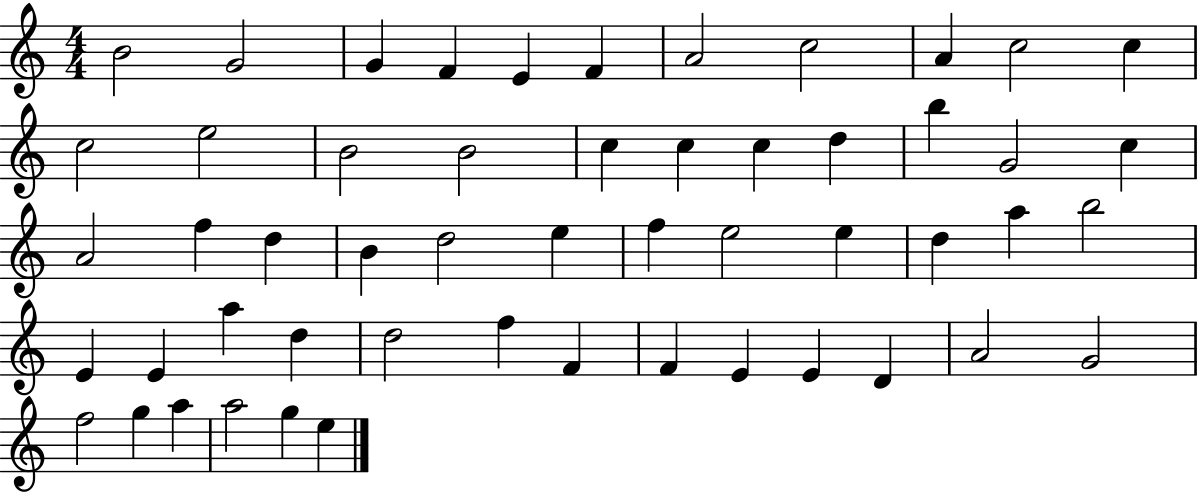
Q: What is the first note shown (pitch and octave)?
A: B4